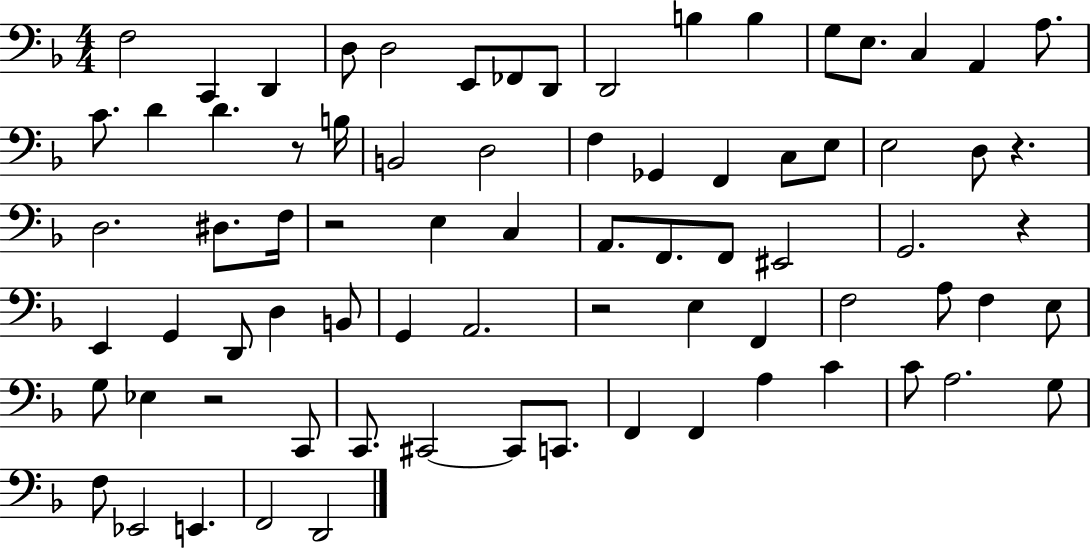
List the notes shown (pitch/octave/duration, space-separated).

F3/h C2/q D2/q D3/e D3/h E2/e Fb2/e D2/e D2/h B3/q B3/q G3/e E3/e. C3/q A2/q A3/e. C4/e. D4/q D4/q. R/e B3/s B2/h D3/h F3/q Gb2/q F2/q C3/e E3/e E3/h D3/e R/q. D3/h. D#3/e. F3/s R/h E3/q C3/q A2/e. F2/e. F2/e E#2/h G2/h. R/q E2/q G2/q D2/e D3/q B2/e G2/q A2/h. R/h E3/q F2/q F3/h A3/e F3/q E3/e G3/e Eb3/q R/h C2/e C2/e. C#2/h C#2/e C2/e. F2/q F2/q A3/q C4/q C4/e A3/h. G3/e F3/e Eb2/h E2/q. F2/h D2/h